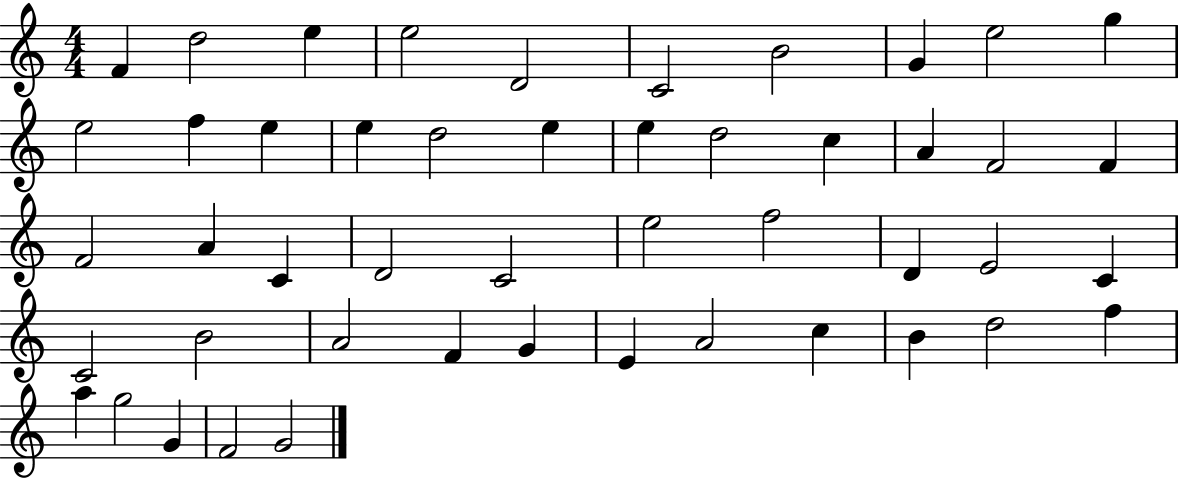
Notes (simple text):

F4/q D5/h E5/q E5/h D4/h C4/h B4/h G4/q E5/h G5/q E5/h F5/q E5/q E5/q D5/h E5/q E5/q D5/h C5/q A4/q F4/h F4/q F4/h A4/q C4/q D4/h C4/h E5/h F5/h D4/q E4/h C4/q C4/h B4/h A4/h F4/q G4/q E4/q A4/h C5/q B4/q D5/h F5/q A5/q G5/h G4/q F4/h G4/h